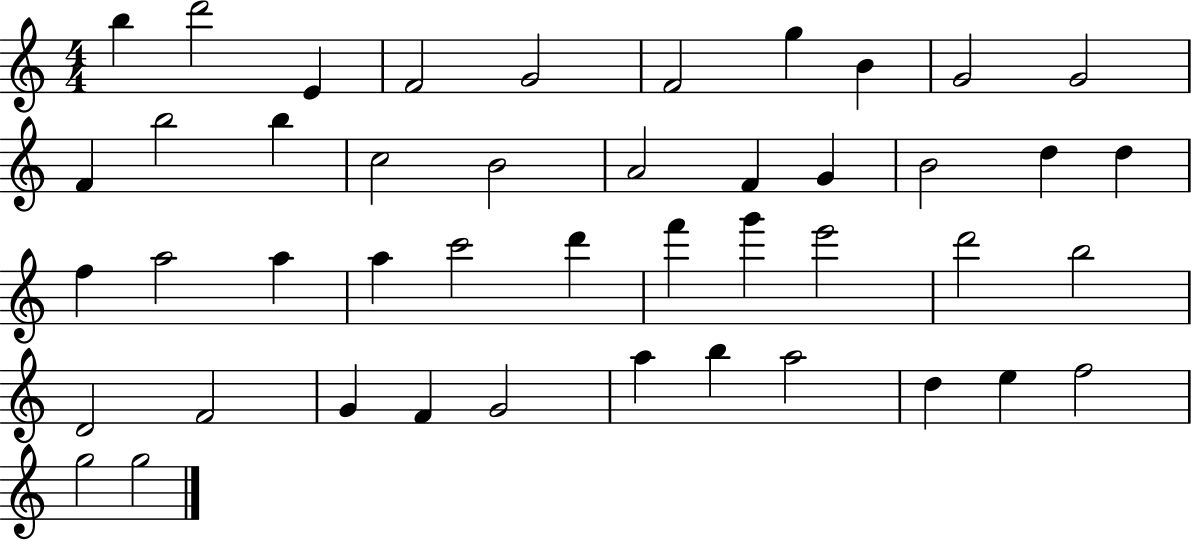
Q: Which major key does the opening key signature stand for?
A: C major